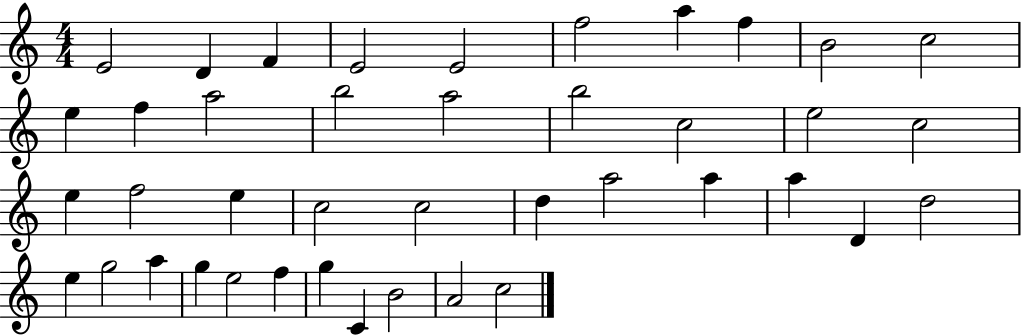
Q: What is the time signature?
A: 4/4